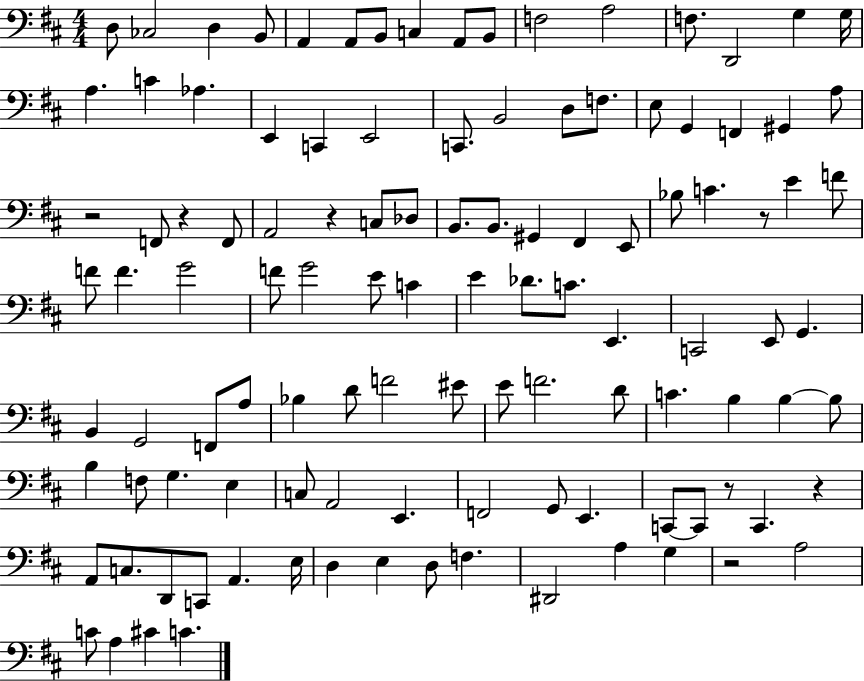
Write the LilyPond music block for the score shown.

{
  \clef bass
  \numericTimeSignature
  \time 4/4
  \key d \major
  d8 ces2 d4 b,8 | a,4 a,8 b,8 c4 a,8 b,8 | f2 a2 | f8. d,2 g4 g16 | \break a4. c'4 aes4. | e,4 c,4 e,2 | c,8. b,2 d8 f8. | e8 g,4 f,4 gis,4 a8 | \break r2 f,8 r4 f,8 | a,2 r4 c8 des8 | b,8. b,8. gis,4 fis,4 e,8 | bes8 c'4. r8 e'4 f'8 | \break f'8 f'4. g'2 | f'8 g'2 e'8 c'4 | e'4 des'8. c'8. e,4. | c,2 e,8 g,4. | \break b,4 g,2 f,8 a8 | bes4 d'8 f'2 eis'8 | e'8 f'2. d'8 | c'4. b4 b4~ b8 | \break b4 f8 g4. e4 | c8 a,2 e,4. | f,2 g,8 e,4. | c,8~ c,8 r8 c,4. r4 | \break a,8 c8. d,8 c,8 a,4. e16 | d4 e4 d8 f4. | dis,2 a4 g4 | r2 a2 | \break c'8 a4 cis'4 c'4. | \bar "|."
}